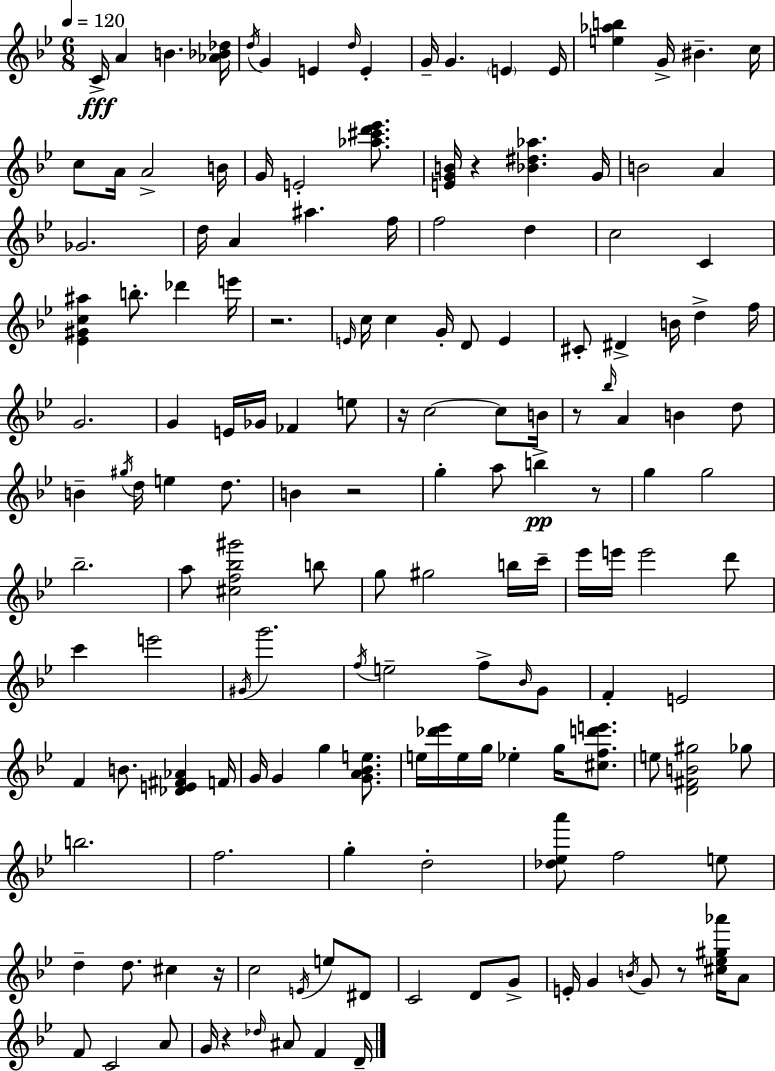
C4/s A4/q B4/q. [Ab4,Bb4,Db5]/s {D5/s} G4/q E4/q {D5/s} E4/q G4/s G4/q. E4/q E4/s [E5,Ab5,B5]/q G4/s B#4/q. C5/s C5/e A4/s A4/h B4/s G4/s E4/h [Ab5,C#6,D6,Eb6]/e. [E4,G4,B4]/s R/q [Bb4,D#5,Ab5]/q. G4/s B4/h A4/q Gb4/h. D5/s A4/q A#5/q. F5/s F5/h D5/q C5/h C4/q [Eb4,G#4,C5,A#5]/q B5/e. Db6/q E6/s R/h. {E4/s} C5/s C5/q G4/s D4/e E4/q C#4/e D#4/q B4/s D5/q F5/s G4/h. G4/q E4/s Gb4/s Fb4/q E5/e R/s C5/h C5/e B4/s R/e {Bb5/s} A4/q B4/q D5/e B4/q {G#5/s} D5/s E5/q D5/e. B4/q R/h G5/q A5/e B5/q R/e G5/q G5/h Bb5/h. A5/e [C#5,F5,Bb5,G#6]/h B5/e G5/e G#5/h B5/s C6/s Eb6/s E6/s E6/h D6/e C6/q E6/h {G#4/s} G6/h. {F5/s} E5/h F5/e {Bb4/s} G4/e F4/q E4/h F4/q B4/e. [Db4,E4,F#4,Ab4]/q F4/s G4/s G4/q G5/q [G4,A4,Bb4,E5]/e. E5/s [Db6,Eb6]/s E5/s G5/s Eb5/q G5/s [C#5,F5,D6,E6]/e. E5/e [D4,F#4,B4,G#5]/h Gb5/e B5/h. F5/h. G5/q D5/h [Db5,Eb5,A6]/e F5/h E5/e D5/q D5/e. C#5/q R/s C5/h {E4/s} E5/e D#4/e C4/h D4/e G4/e E4/s G4/q {B4/s} G4/e R/e [C#5,Eb5,G#5,Ab6]/s A4/e F4/e C4/h A4/e G4/s R/q {Db5/s} A#4/e F4/q D4/s